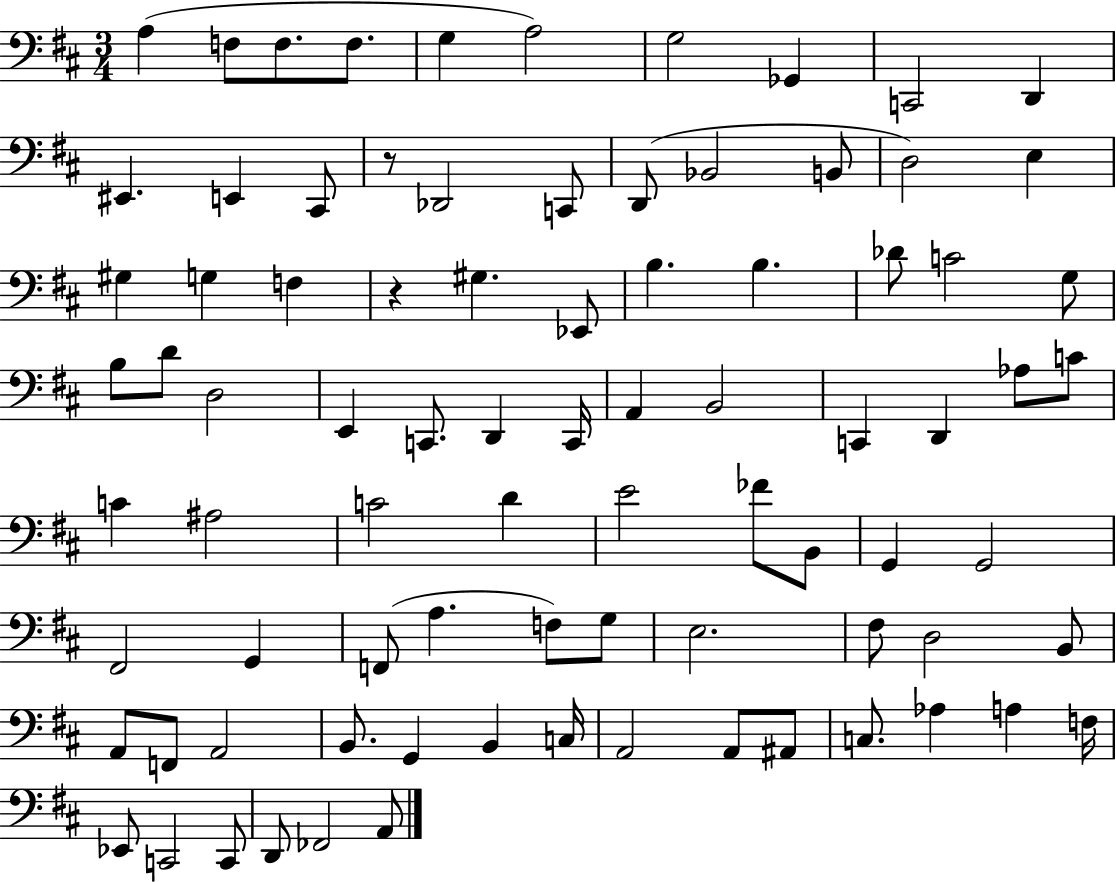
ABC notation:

X:1
T:
M:3/4
L:1/8
K:D clef=bass
(A,2 =F, =F,3/2 =F,3/2 | G,2 A,4) | G,4 _G,,2 | =C,,4 D,,2 |
^E,,3 =E,,2 C,, | z _D,,4 =C,, | (D,, _B,,4 =B,, | D,4) E,2 |
^G,2 =G,2 =F,2 | z2 ^G,3 _E,, | B,3 B,3 | _D =C4 G, |
B, D D,4 | E,,2 =C,,3/2 D,,2 =C,,/2 | A,,2 B,,4 | =C,,2 D,,2 _A, =C |
=C2 ^A,4 | =C4 D2 | E4 _F B,, | G,,2 G,,4 |
F,,4 G,,2 | (=F,, A,3 =F,) G, | E,6 | F, D,4 B,, |
A,, =F,, A,,4 | B,,3/2 G,,2 B,,2 =C,/2 | A,,4 A,, ^A,, | =C,3/2 _A,2 =A,2 =F,/2 |
_E,, =C,,4 =C,, | D,, _F,,4 A,, |]